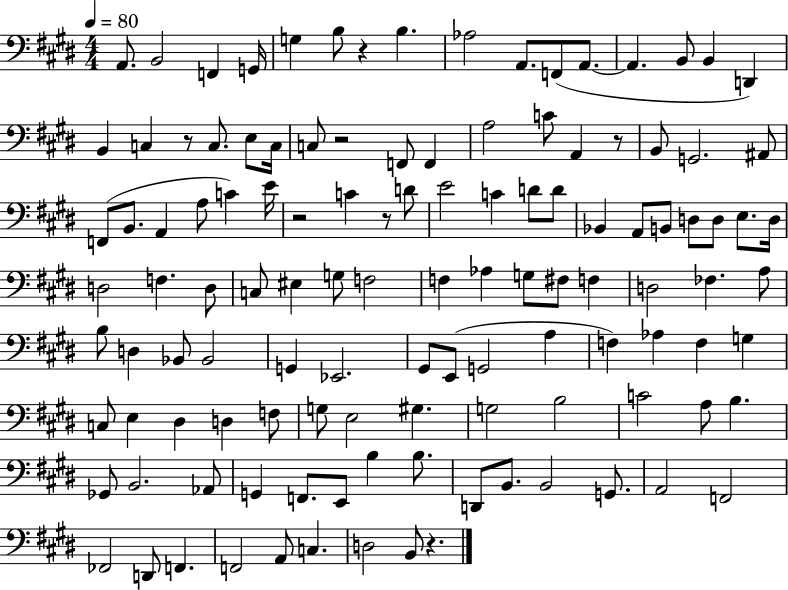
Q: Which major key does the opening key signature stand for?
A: E major